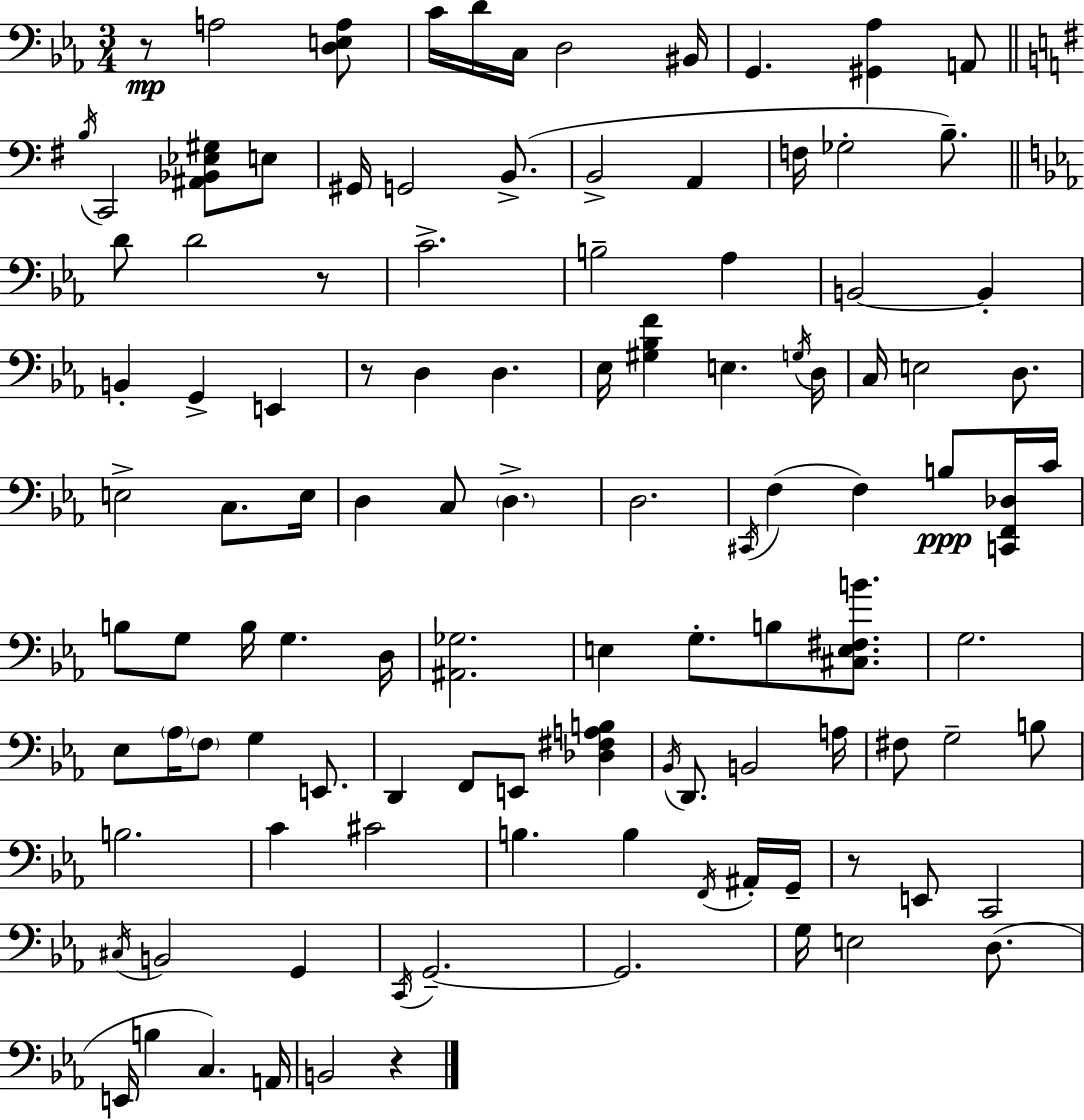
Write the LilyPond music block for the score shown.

{
  \clef bass
  \numericTimeSignature
  \time 3/4
  \key c \minor
  r8\mp a2 <d e a>8 | c'16 d'16 c16 d2 bis,16 | g,4. <gis, aes>4 a,8 | \bar "||" \break \key g \major \acciaccatura { b16 } c,2 <ais, bes, ees gis>8 e8 | gis,16 g,2 b,8.->( | b,2-> a,4 | f16 ges2-. b8.--) | \break \bar "||" \break \key c \minor d'8 d'2 r8 | c'2.-> | b2-- aes4 | b,2~ b,4-. | \break b,4-. g,4-> e,4 | r8 d4 d4. | ees16 <gis bes f'>4 e4. \acciaccatura { g16 } d16 | c16 e2 d8. | \break e2-> c8. e16 | d4 c8 \parenthesize d4.-> | d2. | \acciaccatura { cis,16 }( f4 f4) b8\ppp <c, f, des>16 c'16 | \break b8 g8 b16 g4. d16 | <ais, ges>2. | e4 g8.-. b8 <cis e fis b'>8. | g2. | \break ees8 \parenthesize aes16 \parenthesize f8 g4 e,8. | d,4 f,8 e,8 <des fis a b>4 | \acciaccatura { bes,16 } d,8. b,2 a16 | fis8 g2-- b8 | \break b2. | c'4 cis'2 | b4. b4 \acciaccatura { f,16 } ais,16-. g,16-- | r8 e,8 c,2 | \break \acciaccatura { cis16 } b,2 g,4 | \acciaccatura { c,16 } g,2.--~ | g,2. | g16 e2 d8.( | \break e,16 b4 c4.) a,16 | b,2 r4 | \bar "|."
}